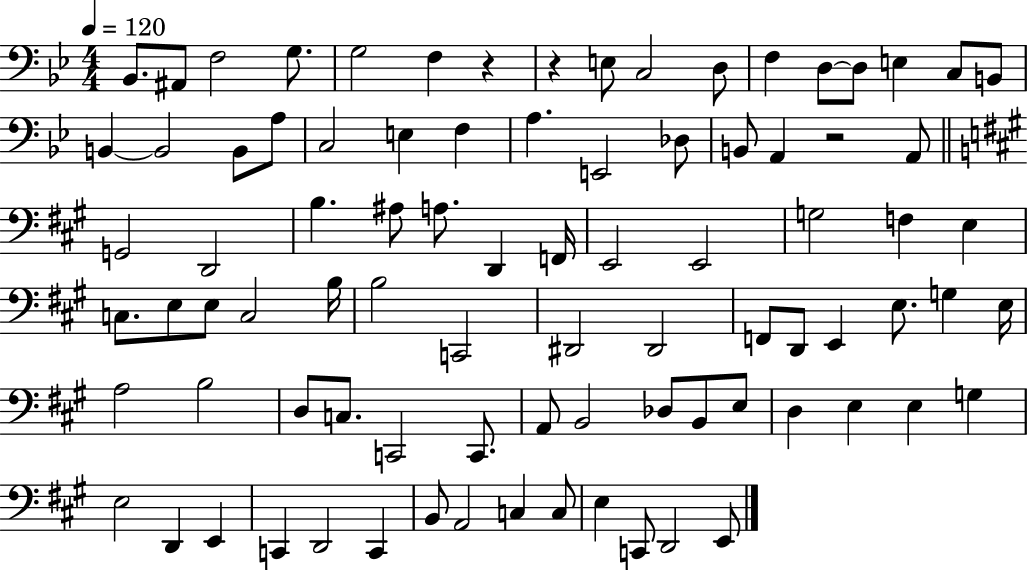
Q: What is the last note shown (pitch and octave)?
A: E2